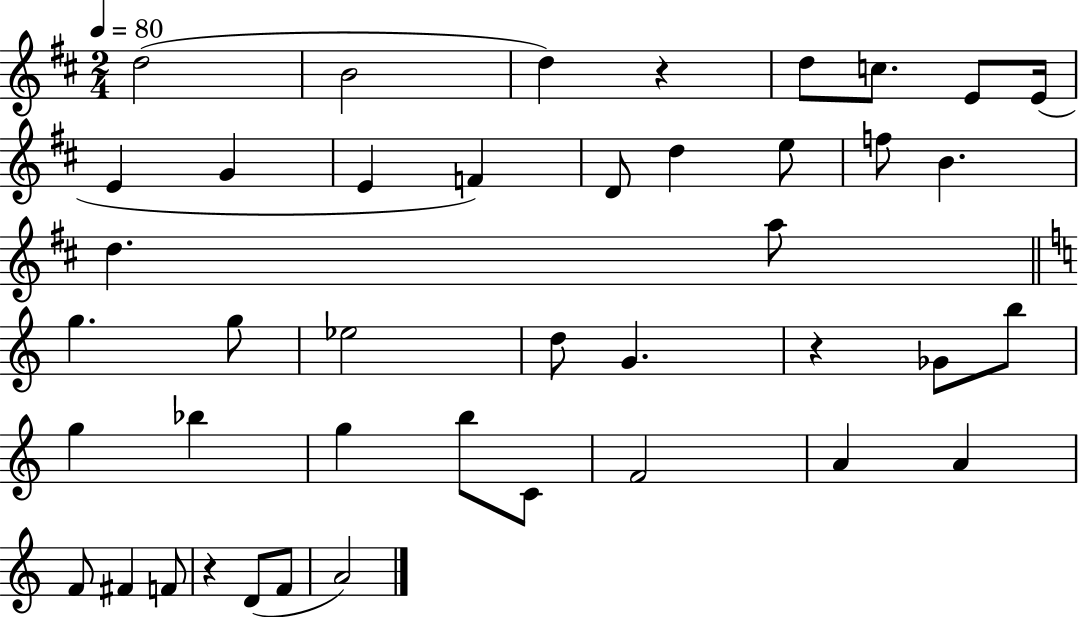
D5/h B4/h D5/q R/q D5/e C5/e. E4/e E4/s E4/q G4/q E4/q F4/q D4/e D5/q E5/e F5/e B4/q. D5/q. A5/e G5/q. G5/e Eb5/h D5/e G4/q. R/q Gb4/e B5/e G5/q Bb5/q G5/q B5/e C4/e F4/h A4/q A4/q F4/e F#4/q F4/e R/q D4/e F4/e A4/h